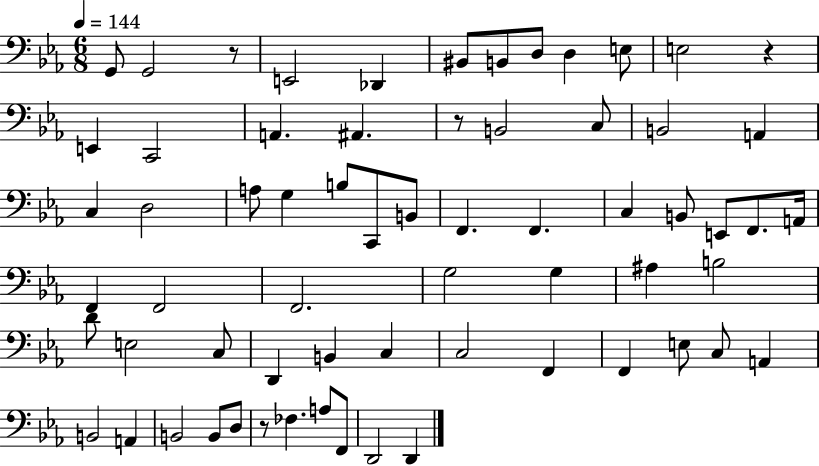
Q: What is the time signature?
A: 6/8